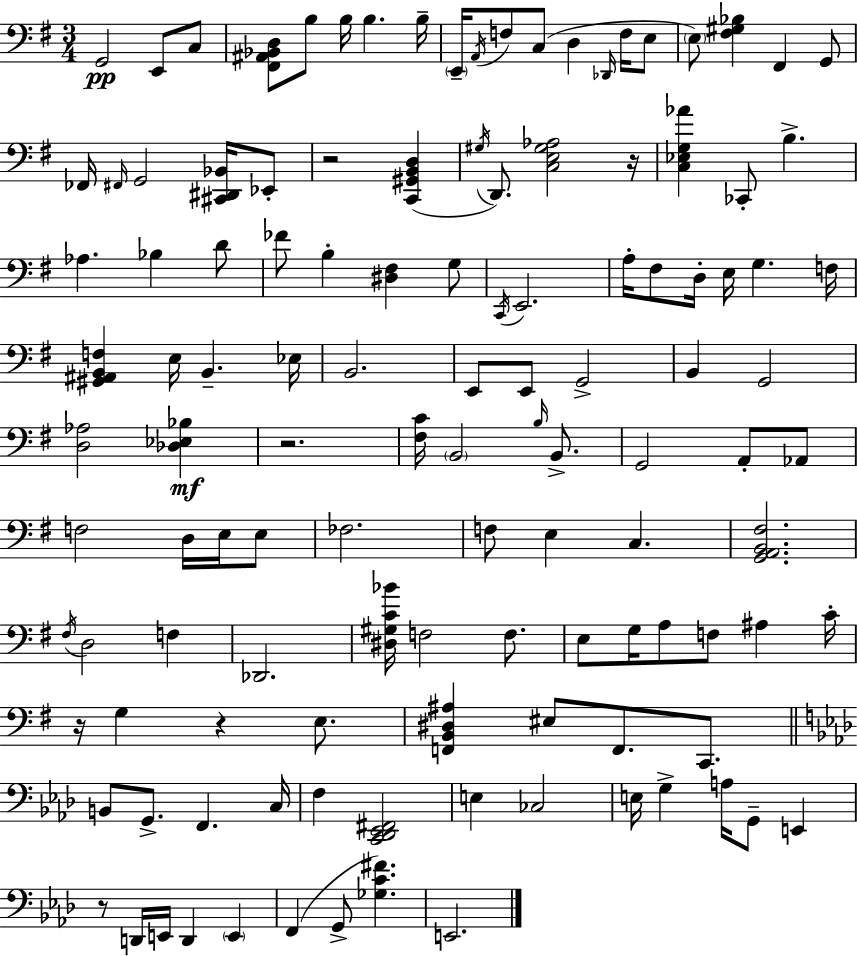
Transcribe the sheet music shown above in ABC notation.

X:1
T:
M:3/4
L:1/8
K:Em clef=bass
!pp!G,,4 E,, C, | [F,,^A,,_B,,D,] =B, =B,/2 =B,3 !tenuto!=B,/2 | !tenuto!E,,/2 {/A,,/2} =F, (C, D,2 {_D,,/2} =F,/2 E, | E,) [F,^G,_B,]2 F,,2 =G,, |
_F,,/2 {^F,,/2} G,,4 [^C,,^D,,_B,,]/2 ._E,, | z4 ([C,,^G,,B,,D,]2 | {/^G,/2} D,,3/2) [C,E,^G,_A,]4 z/2 | [C,_E,G,_A]2 ._C,, !accent!B,3 |
_A,3 _B,2 D | _F .B,2 [^D,^F,]2 G, | {/C,,/2} E,,6 | .A,/2 F, .D,/2 E,/2 G,3 =F,/2 |
[^G,,^A,,B,,=F,]2 E,/2 !tenuto!B,,3 _E,/2 | B,,6 | E,, E,, !accent!G,,4 | B,,2 G,,4 |
[D,_A,]4 !mf![_D,_E,_B,]2 | z6 | [F,C]/2 B,,4 {B,/2} !accent!B,,3/2 | G,,4 .A,, _A,, |
=F,4 D,/2 E,/2 E, | _F,6 | =F, E,2 C,3 | [G,,A,,B,,F,]6 |
{/F,/2} D,4 =F,2 | _D,,6 | [^D,^G,C_B]/2 =F,4 =F,3/2 | E, G,/2 A, =F, ^A,2 .C/2 |
z/2 G,2 z2 E,3/2 | [=F,,B,,^D,^A,]2 ^E, =F,,3/2 C,,3/2 ||
K:Ab clef=bass
=B,, !accent!G,,3/2 F,,3 C,/2 | F,2 [C,,D,,E,,^F,,]4 | =E,2 _C,4 | =E,/2 !accent!G,2 =A,/2 !tenuto!G,, =E,,2 |
z =D,,/2 =E,,/2 =D,,2 =E,,2 | (F,,2 !accent!G,, [_G,C^F]3) | =E,,6 |]